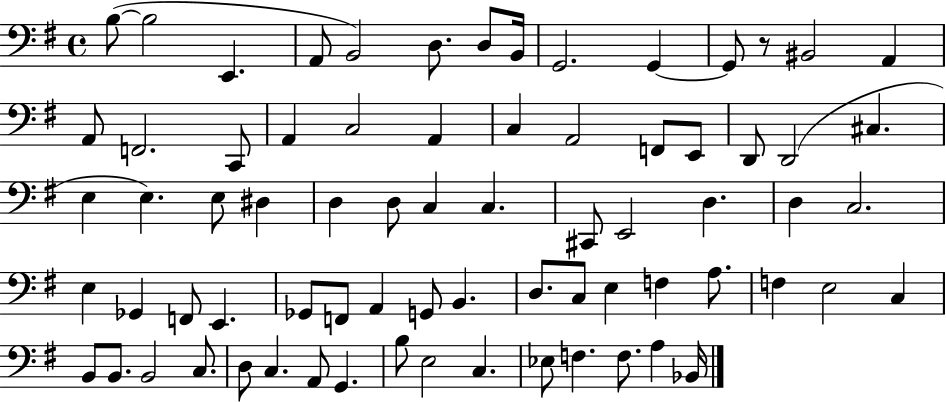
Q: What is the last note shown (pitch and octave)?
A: Bb2